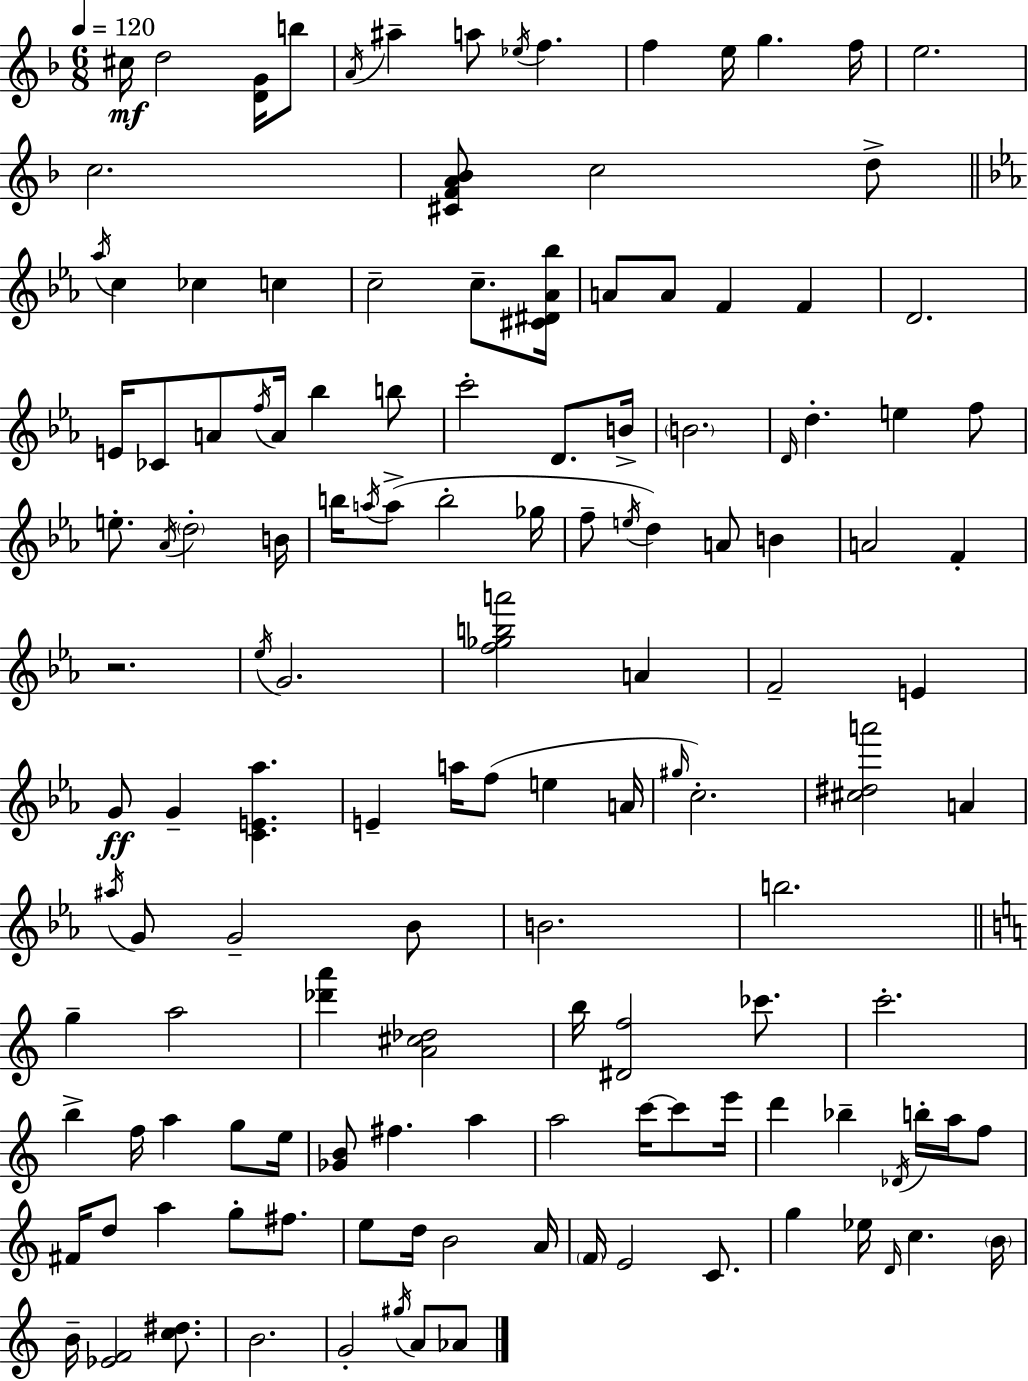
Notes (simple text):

C#5/s D5/h [D4,G4]/s B5/e {A4/s} A#5/q A5/e {Eb5/s} F5/q. F5/q E5/s G5/q. F5/s E5/h. C5/h. [C#4,F4,A4,Bb4]/e C5/h D5/e {Ab5/s} C5/q Cb5/q C5/q C5/h C5/e. [C#4,D#4,Ab4,Bb5]/s A4/e A4/e F4/q F4/q D4/h. E4/s Cb4/e A4/e {F5/s} A4/s Bb5/q B5/e C6/h D4/e. B4/s B4/h. {D4/s} D5/q. E5/q F5/e E5/e. {Ab4/s} D5/h B4/s B5/s {A5/s} A5/e B5/h Gb5/s F5/e {E5/s} D5/q A4/e B4/q A4/h F4/q R/h. {Eb5/s} G4/h. [F5,Gb5,B5,A6]/h A4/q F4/h E4/q G4/e G4/q [C4,E4,Ab5]/q. E4/q A5/s F5/e E5/q A4/s {G#5/s} C5/h. [C#5,D#5,A6]/h A4/q {A#5/s} G4/e G4/h Bb4/e B4/h. B5/h. G5/q A5/h [Db6,A6]/q [A4,C#5,Db5]/h B5/s [D#4,F5]/h Cb6/e. C6/h. B5/q F5/s A5/q G5/e E5/s [Gb4,B4]/e F#5/q. A5/q A5/h C6/s C6/e E6/s D6/q Bb5/q {Db4/s} B5/s A5/s F5/e F#4/s D5/e A5/q G5/e F#5/e. E5/e D5/s B4/h A4/s F4/s E4/h C4/e. G5/q Eb5/s {D4/s} C5/q. B4/s B4/s [Eb4,F4]/h [C5,D#5]/e. B4/h. G4/h {G#5/s} A4/e Ab4/e